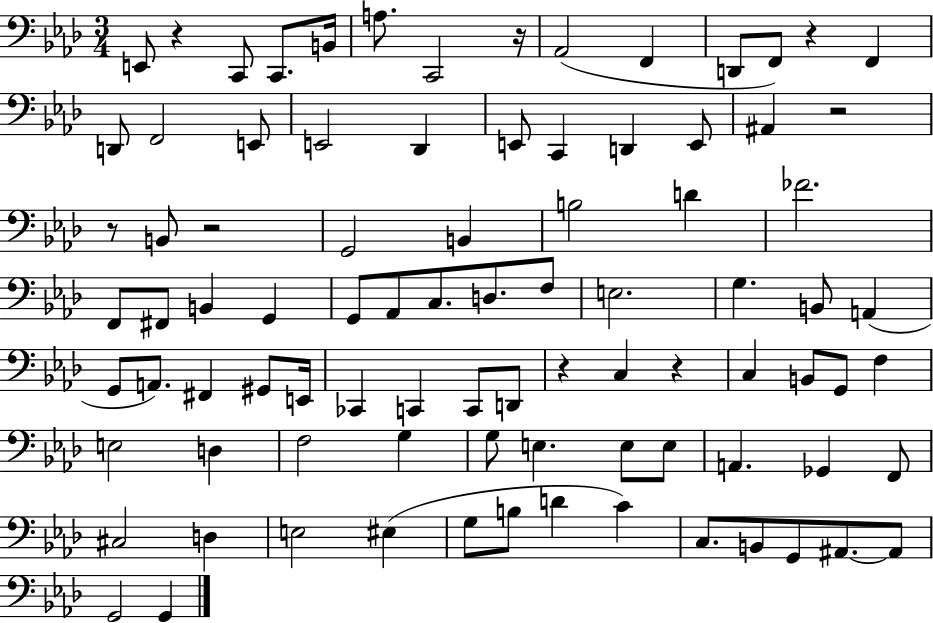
{
  \clef bass
  \numericTimeSignature
  \time 3/4
  \key aes \major
  e,8 r4 c,8 c,8. b,16 | a8. c,2 r16 | aes,2( f,4 | d,8 f,8) r4 f,4 | \break d,8 f,2 e,8 | e,2 des,4 | e,8 c,4 d,4 e,8 | ais,4 r2 | \break r8 b,8 r2 | g,2 b,4 | b2 d'4 | fes'2. | \break f,8 fis,8 b,4 g,4 | g,8 aes,8 c8. d8. f8 | e2. | g4. b,8 a,4( | \break g,8 a,8.) fis,4 gis,8 e,16 | ces,4 c,4 c,8 d,8 | r4 c4 r4 | c4 b,8 g,8 f4 | \break e2 d4 | f2 g4 | g8 e4. e8 e8 | a,4. ges,4 f,8 | \break cis2 d4 | e2 eis4( | g8 b8 d'4 c'4) | c8. b,8 g,8 ais,8.~ ais,8 | \break g,2 g,4 | \bar "|."
}